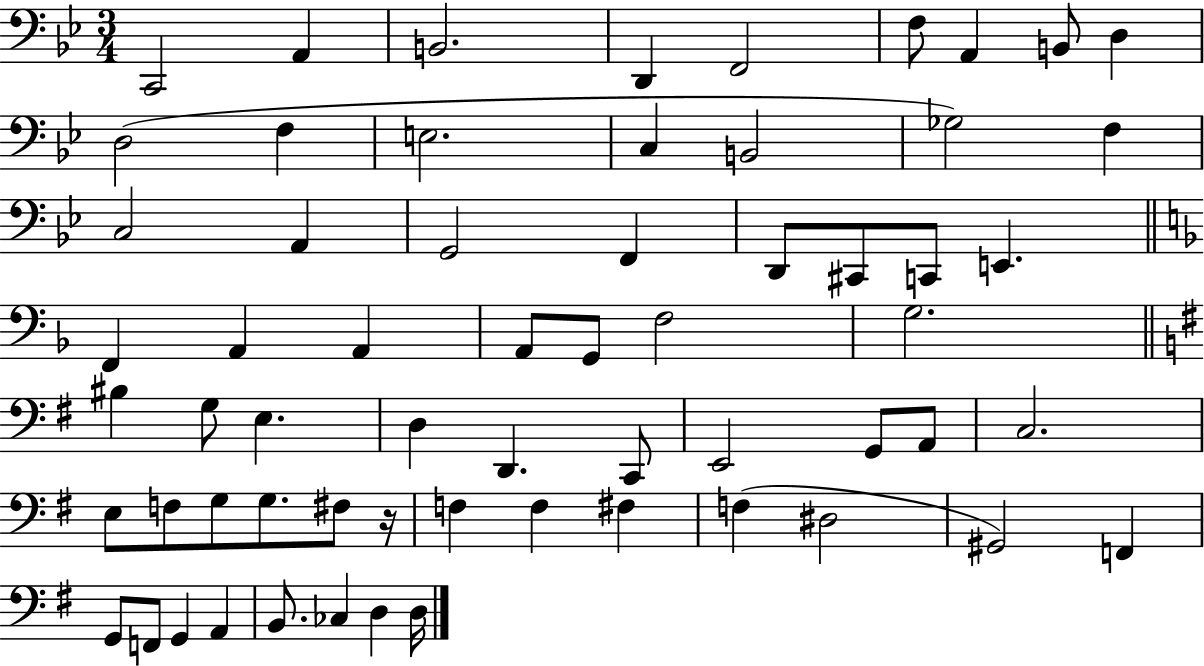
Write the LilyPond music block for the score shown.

{
  \clef bass
  \numericTimeSignature
  \time 3/4
  \key bes \major
  c,2 a,4 | b,2. | d,4 f,2 | f8 a,4 b,8 d4 | \break d2( f4 | e2. | c4 b,2 | ges2) f4 | \break c2 a,4 | g,2 f,4 | d,8 cis,8 c,8 e,4. | \bar "||" \break \key f \major f,4 a,4 a,4 | a,8 g,8 f2 | g2. | \bar "||" \break \key e \minor bis4 g8 e4. | d4 d,4. c,8 | e,2 g,8 a,8 | c2. | \break e8 f8 g8 g8. fis8 r16 | f4 f4 fis4 | f4( dis2 | gis,2) f,4 | \break g,8 f,8 g,4 a,4 | b,8. ces4 d4 d16 | \bar "|."
}